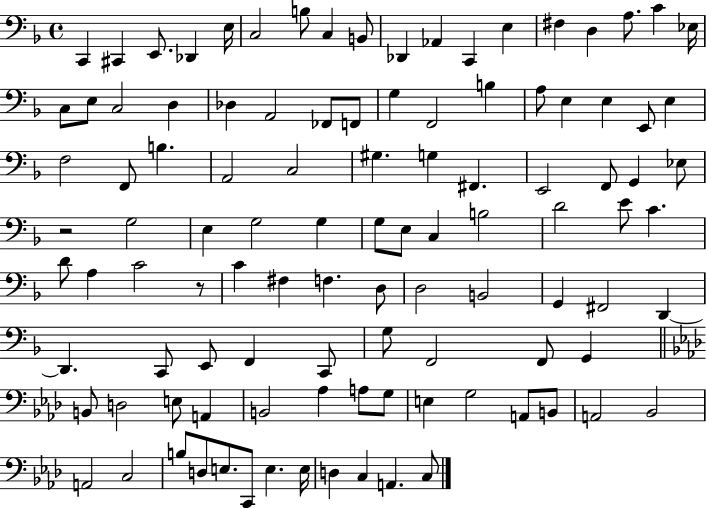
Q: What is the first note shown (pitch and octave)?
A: C2